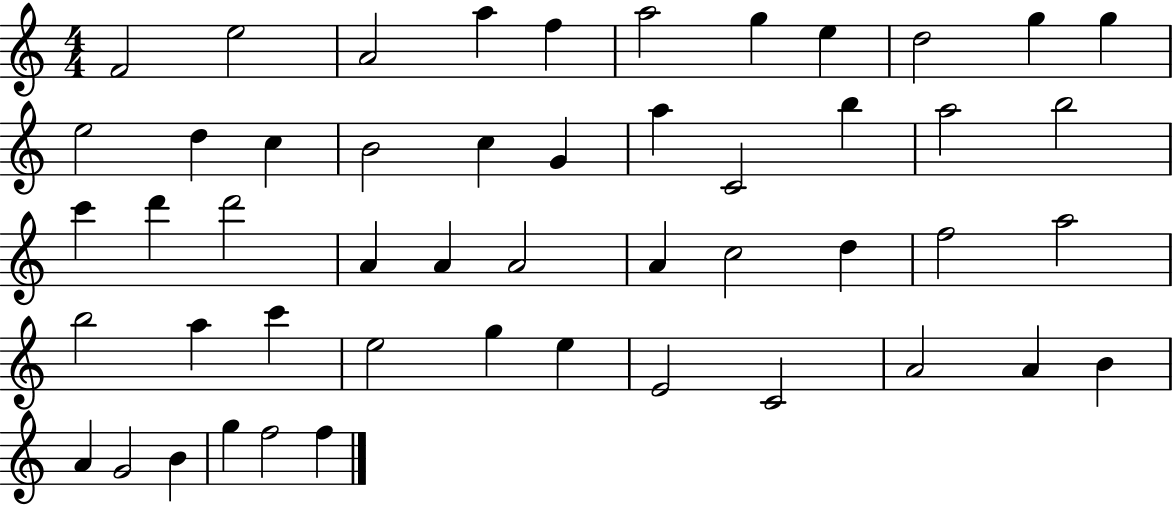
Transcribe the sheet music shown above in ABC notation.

X:1
T:
M:4/4
L:1/8
K:C
F4 e4 | A4 a2 f2 | a4 g2 e2 | d4 g2 g2 |
e4 d2 c2 | B4 c2 G2 | a2 C4 b2 | a4 b4 |
c'2 d'2 d'4 | A2 A2 A4 | A2 c4 d2 | f4 a4 |
b4 a2 c'2 | e4 g2 e2 | E4 C4 | A4 A2 B2 |
A2 G4 B2 | g2 f4 f2 |]